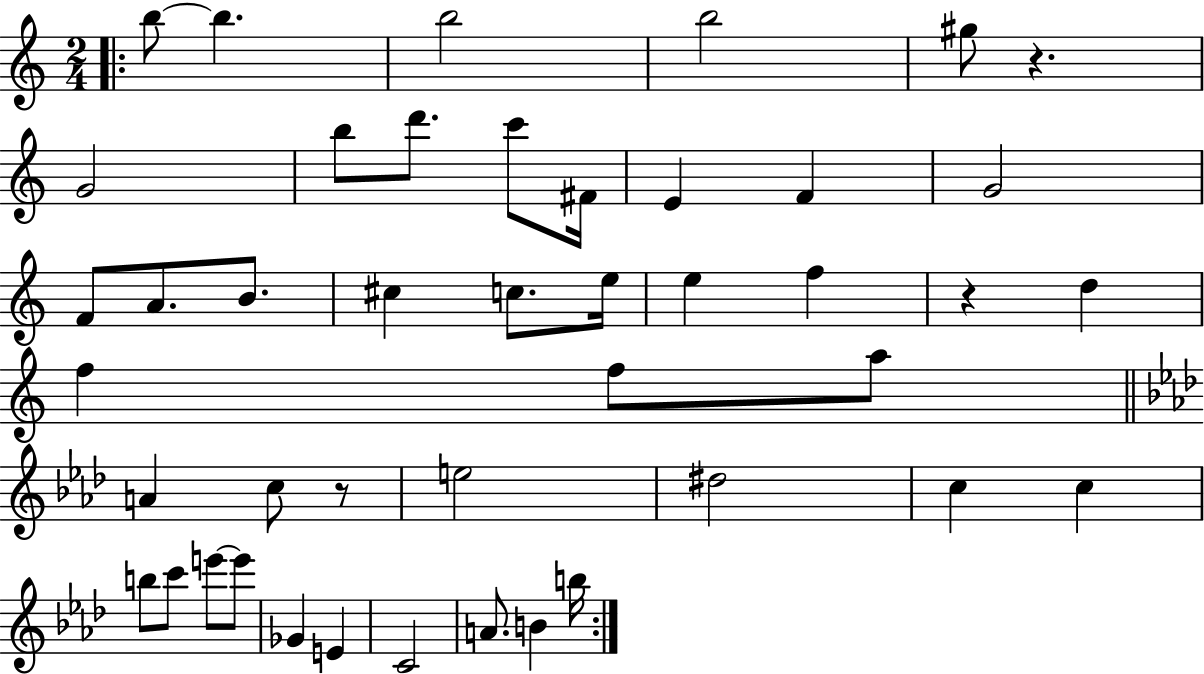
X:1
T:
M:2/4
L:1/8
K:C
|: b- b3 | b4 | b4 | ^g z3 |
G4 | b d'3/2 c' ^F/2 | E2 F2 | G4 |
F A3/2 B3/2 | ^c2 =c3/2 e/2 | e2 f2 | z2 d2 |
f2 f a ||
K:Fm
=A2 c z | =e4 | ^d4 | c2 c2 |
=b c' =e'- =e' | _G2 =E2 | C4 | =A3/2 =B2 =b/2 :|